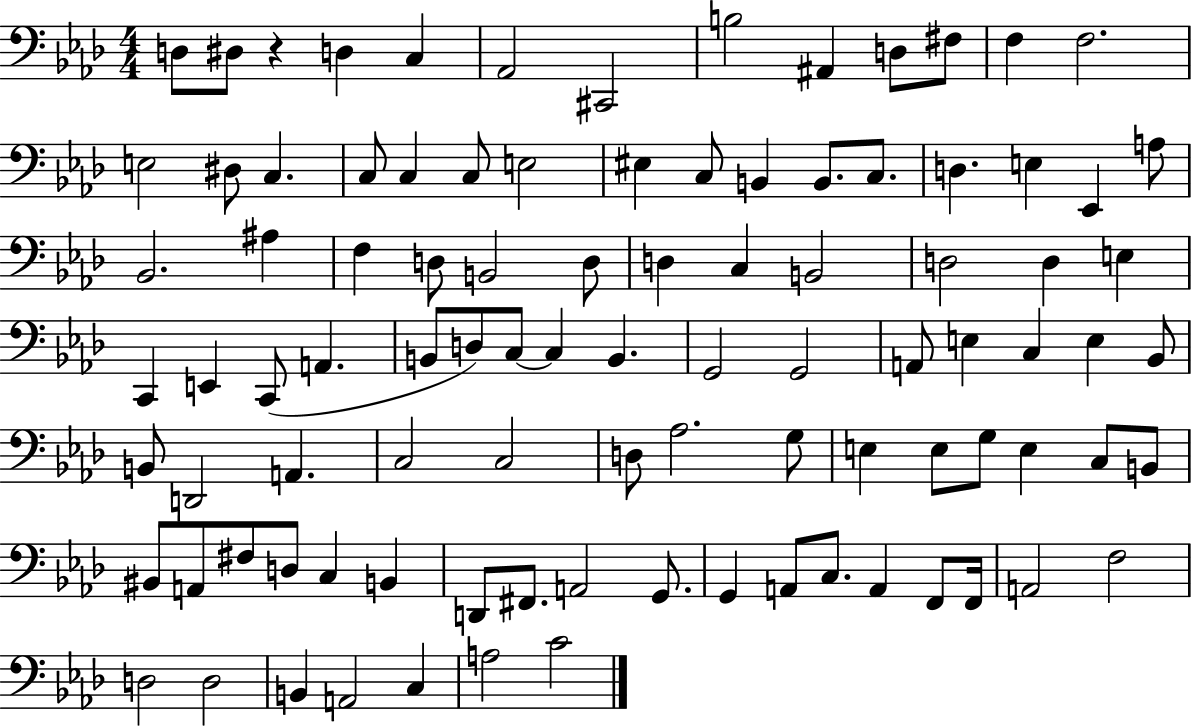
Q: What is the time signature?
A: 4/4